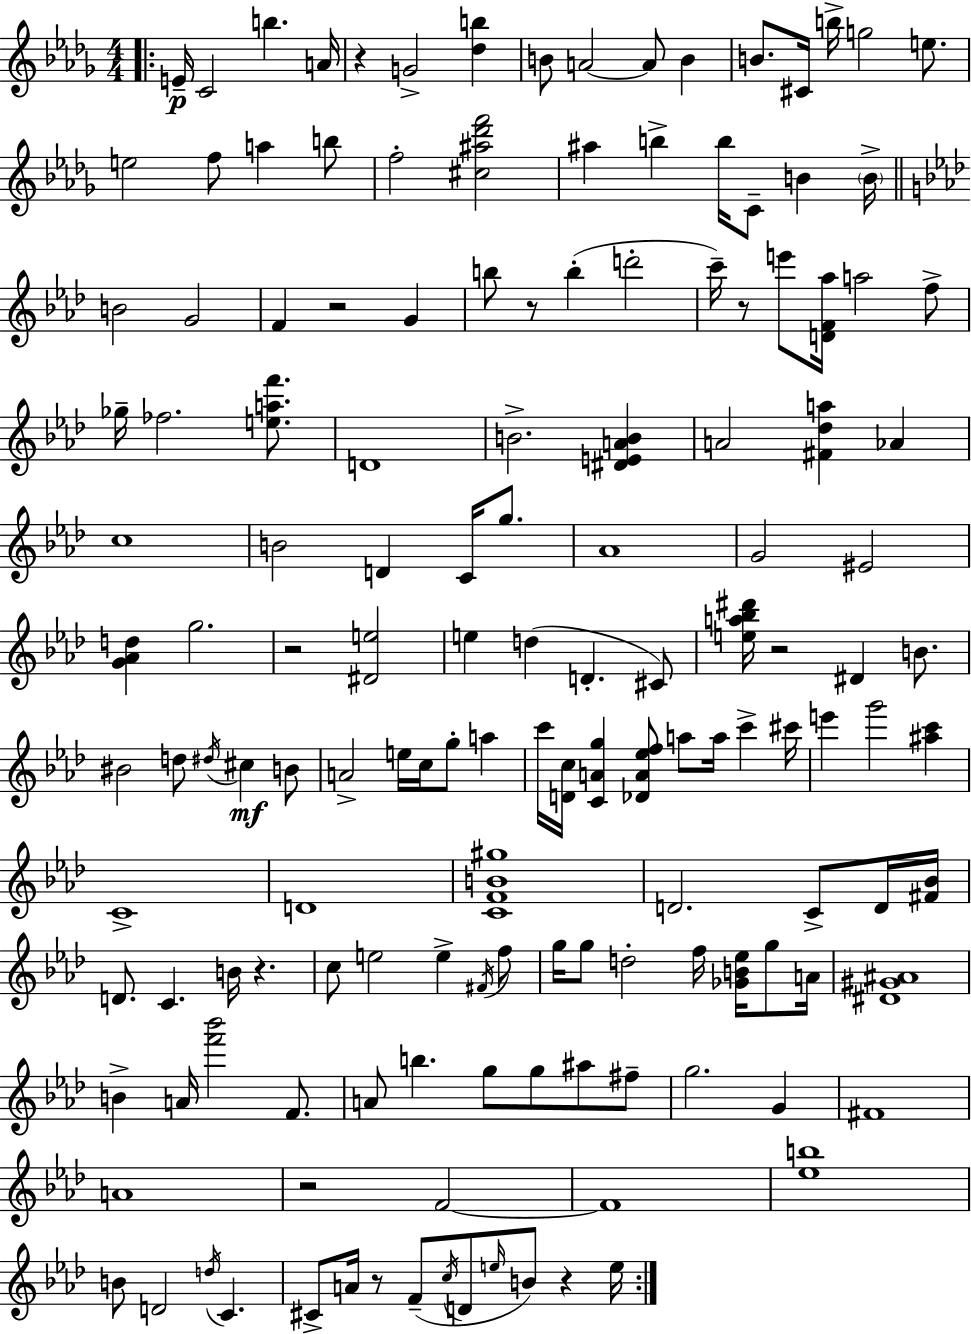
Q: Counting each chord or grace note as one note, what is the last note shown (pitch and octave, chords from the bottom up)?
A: E5